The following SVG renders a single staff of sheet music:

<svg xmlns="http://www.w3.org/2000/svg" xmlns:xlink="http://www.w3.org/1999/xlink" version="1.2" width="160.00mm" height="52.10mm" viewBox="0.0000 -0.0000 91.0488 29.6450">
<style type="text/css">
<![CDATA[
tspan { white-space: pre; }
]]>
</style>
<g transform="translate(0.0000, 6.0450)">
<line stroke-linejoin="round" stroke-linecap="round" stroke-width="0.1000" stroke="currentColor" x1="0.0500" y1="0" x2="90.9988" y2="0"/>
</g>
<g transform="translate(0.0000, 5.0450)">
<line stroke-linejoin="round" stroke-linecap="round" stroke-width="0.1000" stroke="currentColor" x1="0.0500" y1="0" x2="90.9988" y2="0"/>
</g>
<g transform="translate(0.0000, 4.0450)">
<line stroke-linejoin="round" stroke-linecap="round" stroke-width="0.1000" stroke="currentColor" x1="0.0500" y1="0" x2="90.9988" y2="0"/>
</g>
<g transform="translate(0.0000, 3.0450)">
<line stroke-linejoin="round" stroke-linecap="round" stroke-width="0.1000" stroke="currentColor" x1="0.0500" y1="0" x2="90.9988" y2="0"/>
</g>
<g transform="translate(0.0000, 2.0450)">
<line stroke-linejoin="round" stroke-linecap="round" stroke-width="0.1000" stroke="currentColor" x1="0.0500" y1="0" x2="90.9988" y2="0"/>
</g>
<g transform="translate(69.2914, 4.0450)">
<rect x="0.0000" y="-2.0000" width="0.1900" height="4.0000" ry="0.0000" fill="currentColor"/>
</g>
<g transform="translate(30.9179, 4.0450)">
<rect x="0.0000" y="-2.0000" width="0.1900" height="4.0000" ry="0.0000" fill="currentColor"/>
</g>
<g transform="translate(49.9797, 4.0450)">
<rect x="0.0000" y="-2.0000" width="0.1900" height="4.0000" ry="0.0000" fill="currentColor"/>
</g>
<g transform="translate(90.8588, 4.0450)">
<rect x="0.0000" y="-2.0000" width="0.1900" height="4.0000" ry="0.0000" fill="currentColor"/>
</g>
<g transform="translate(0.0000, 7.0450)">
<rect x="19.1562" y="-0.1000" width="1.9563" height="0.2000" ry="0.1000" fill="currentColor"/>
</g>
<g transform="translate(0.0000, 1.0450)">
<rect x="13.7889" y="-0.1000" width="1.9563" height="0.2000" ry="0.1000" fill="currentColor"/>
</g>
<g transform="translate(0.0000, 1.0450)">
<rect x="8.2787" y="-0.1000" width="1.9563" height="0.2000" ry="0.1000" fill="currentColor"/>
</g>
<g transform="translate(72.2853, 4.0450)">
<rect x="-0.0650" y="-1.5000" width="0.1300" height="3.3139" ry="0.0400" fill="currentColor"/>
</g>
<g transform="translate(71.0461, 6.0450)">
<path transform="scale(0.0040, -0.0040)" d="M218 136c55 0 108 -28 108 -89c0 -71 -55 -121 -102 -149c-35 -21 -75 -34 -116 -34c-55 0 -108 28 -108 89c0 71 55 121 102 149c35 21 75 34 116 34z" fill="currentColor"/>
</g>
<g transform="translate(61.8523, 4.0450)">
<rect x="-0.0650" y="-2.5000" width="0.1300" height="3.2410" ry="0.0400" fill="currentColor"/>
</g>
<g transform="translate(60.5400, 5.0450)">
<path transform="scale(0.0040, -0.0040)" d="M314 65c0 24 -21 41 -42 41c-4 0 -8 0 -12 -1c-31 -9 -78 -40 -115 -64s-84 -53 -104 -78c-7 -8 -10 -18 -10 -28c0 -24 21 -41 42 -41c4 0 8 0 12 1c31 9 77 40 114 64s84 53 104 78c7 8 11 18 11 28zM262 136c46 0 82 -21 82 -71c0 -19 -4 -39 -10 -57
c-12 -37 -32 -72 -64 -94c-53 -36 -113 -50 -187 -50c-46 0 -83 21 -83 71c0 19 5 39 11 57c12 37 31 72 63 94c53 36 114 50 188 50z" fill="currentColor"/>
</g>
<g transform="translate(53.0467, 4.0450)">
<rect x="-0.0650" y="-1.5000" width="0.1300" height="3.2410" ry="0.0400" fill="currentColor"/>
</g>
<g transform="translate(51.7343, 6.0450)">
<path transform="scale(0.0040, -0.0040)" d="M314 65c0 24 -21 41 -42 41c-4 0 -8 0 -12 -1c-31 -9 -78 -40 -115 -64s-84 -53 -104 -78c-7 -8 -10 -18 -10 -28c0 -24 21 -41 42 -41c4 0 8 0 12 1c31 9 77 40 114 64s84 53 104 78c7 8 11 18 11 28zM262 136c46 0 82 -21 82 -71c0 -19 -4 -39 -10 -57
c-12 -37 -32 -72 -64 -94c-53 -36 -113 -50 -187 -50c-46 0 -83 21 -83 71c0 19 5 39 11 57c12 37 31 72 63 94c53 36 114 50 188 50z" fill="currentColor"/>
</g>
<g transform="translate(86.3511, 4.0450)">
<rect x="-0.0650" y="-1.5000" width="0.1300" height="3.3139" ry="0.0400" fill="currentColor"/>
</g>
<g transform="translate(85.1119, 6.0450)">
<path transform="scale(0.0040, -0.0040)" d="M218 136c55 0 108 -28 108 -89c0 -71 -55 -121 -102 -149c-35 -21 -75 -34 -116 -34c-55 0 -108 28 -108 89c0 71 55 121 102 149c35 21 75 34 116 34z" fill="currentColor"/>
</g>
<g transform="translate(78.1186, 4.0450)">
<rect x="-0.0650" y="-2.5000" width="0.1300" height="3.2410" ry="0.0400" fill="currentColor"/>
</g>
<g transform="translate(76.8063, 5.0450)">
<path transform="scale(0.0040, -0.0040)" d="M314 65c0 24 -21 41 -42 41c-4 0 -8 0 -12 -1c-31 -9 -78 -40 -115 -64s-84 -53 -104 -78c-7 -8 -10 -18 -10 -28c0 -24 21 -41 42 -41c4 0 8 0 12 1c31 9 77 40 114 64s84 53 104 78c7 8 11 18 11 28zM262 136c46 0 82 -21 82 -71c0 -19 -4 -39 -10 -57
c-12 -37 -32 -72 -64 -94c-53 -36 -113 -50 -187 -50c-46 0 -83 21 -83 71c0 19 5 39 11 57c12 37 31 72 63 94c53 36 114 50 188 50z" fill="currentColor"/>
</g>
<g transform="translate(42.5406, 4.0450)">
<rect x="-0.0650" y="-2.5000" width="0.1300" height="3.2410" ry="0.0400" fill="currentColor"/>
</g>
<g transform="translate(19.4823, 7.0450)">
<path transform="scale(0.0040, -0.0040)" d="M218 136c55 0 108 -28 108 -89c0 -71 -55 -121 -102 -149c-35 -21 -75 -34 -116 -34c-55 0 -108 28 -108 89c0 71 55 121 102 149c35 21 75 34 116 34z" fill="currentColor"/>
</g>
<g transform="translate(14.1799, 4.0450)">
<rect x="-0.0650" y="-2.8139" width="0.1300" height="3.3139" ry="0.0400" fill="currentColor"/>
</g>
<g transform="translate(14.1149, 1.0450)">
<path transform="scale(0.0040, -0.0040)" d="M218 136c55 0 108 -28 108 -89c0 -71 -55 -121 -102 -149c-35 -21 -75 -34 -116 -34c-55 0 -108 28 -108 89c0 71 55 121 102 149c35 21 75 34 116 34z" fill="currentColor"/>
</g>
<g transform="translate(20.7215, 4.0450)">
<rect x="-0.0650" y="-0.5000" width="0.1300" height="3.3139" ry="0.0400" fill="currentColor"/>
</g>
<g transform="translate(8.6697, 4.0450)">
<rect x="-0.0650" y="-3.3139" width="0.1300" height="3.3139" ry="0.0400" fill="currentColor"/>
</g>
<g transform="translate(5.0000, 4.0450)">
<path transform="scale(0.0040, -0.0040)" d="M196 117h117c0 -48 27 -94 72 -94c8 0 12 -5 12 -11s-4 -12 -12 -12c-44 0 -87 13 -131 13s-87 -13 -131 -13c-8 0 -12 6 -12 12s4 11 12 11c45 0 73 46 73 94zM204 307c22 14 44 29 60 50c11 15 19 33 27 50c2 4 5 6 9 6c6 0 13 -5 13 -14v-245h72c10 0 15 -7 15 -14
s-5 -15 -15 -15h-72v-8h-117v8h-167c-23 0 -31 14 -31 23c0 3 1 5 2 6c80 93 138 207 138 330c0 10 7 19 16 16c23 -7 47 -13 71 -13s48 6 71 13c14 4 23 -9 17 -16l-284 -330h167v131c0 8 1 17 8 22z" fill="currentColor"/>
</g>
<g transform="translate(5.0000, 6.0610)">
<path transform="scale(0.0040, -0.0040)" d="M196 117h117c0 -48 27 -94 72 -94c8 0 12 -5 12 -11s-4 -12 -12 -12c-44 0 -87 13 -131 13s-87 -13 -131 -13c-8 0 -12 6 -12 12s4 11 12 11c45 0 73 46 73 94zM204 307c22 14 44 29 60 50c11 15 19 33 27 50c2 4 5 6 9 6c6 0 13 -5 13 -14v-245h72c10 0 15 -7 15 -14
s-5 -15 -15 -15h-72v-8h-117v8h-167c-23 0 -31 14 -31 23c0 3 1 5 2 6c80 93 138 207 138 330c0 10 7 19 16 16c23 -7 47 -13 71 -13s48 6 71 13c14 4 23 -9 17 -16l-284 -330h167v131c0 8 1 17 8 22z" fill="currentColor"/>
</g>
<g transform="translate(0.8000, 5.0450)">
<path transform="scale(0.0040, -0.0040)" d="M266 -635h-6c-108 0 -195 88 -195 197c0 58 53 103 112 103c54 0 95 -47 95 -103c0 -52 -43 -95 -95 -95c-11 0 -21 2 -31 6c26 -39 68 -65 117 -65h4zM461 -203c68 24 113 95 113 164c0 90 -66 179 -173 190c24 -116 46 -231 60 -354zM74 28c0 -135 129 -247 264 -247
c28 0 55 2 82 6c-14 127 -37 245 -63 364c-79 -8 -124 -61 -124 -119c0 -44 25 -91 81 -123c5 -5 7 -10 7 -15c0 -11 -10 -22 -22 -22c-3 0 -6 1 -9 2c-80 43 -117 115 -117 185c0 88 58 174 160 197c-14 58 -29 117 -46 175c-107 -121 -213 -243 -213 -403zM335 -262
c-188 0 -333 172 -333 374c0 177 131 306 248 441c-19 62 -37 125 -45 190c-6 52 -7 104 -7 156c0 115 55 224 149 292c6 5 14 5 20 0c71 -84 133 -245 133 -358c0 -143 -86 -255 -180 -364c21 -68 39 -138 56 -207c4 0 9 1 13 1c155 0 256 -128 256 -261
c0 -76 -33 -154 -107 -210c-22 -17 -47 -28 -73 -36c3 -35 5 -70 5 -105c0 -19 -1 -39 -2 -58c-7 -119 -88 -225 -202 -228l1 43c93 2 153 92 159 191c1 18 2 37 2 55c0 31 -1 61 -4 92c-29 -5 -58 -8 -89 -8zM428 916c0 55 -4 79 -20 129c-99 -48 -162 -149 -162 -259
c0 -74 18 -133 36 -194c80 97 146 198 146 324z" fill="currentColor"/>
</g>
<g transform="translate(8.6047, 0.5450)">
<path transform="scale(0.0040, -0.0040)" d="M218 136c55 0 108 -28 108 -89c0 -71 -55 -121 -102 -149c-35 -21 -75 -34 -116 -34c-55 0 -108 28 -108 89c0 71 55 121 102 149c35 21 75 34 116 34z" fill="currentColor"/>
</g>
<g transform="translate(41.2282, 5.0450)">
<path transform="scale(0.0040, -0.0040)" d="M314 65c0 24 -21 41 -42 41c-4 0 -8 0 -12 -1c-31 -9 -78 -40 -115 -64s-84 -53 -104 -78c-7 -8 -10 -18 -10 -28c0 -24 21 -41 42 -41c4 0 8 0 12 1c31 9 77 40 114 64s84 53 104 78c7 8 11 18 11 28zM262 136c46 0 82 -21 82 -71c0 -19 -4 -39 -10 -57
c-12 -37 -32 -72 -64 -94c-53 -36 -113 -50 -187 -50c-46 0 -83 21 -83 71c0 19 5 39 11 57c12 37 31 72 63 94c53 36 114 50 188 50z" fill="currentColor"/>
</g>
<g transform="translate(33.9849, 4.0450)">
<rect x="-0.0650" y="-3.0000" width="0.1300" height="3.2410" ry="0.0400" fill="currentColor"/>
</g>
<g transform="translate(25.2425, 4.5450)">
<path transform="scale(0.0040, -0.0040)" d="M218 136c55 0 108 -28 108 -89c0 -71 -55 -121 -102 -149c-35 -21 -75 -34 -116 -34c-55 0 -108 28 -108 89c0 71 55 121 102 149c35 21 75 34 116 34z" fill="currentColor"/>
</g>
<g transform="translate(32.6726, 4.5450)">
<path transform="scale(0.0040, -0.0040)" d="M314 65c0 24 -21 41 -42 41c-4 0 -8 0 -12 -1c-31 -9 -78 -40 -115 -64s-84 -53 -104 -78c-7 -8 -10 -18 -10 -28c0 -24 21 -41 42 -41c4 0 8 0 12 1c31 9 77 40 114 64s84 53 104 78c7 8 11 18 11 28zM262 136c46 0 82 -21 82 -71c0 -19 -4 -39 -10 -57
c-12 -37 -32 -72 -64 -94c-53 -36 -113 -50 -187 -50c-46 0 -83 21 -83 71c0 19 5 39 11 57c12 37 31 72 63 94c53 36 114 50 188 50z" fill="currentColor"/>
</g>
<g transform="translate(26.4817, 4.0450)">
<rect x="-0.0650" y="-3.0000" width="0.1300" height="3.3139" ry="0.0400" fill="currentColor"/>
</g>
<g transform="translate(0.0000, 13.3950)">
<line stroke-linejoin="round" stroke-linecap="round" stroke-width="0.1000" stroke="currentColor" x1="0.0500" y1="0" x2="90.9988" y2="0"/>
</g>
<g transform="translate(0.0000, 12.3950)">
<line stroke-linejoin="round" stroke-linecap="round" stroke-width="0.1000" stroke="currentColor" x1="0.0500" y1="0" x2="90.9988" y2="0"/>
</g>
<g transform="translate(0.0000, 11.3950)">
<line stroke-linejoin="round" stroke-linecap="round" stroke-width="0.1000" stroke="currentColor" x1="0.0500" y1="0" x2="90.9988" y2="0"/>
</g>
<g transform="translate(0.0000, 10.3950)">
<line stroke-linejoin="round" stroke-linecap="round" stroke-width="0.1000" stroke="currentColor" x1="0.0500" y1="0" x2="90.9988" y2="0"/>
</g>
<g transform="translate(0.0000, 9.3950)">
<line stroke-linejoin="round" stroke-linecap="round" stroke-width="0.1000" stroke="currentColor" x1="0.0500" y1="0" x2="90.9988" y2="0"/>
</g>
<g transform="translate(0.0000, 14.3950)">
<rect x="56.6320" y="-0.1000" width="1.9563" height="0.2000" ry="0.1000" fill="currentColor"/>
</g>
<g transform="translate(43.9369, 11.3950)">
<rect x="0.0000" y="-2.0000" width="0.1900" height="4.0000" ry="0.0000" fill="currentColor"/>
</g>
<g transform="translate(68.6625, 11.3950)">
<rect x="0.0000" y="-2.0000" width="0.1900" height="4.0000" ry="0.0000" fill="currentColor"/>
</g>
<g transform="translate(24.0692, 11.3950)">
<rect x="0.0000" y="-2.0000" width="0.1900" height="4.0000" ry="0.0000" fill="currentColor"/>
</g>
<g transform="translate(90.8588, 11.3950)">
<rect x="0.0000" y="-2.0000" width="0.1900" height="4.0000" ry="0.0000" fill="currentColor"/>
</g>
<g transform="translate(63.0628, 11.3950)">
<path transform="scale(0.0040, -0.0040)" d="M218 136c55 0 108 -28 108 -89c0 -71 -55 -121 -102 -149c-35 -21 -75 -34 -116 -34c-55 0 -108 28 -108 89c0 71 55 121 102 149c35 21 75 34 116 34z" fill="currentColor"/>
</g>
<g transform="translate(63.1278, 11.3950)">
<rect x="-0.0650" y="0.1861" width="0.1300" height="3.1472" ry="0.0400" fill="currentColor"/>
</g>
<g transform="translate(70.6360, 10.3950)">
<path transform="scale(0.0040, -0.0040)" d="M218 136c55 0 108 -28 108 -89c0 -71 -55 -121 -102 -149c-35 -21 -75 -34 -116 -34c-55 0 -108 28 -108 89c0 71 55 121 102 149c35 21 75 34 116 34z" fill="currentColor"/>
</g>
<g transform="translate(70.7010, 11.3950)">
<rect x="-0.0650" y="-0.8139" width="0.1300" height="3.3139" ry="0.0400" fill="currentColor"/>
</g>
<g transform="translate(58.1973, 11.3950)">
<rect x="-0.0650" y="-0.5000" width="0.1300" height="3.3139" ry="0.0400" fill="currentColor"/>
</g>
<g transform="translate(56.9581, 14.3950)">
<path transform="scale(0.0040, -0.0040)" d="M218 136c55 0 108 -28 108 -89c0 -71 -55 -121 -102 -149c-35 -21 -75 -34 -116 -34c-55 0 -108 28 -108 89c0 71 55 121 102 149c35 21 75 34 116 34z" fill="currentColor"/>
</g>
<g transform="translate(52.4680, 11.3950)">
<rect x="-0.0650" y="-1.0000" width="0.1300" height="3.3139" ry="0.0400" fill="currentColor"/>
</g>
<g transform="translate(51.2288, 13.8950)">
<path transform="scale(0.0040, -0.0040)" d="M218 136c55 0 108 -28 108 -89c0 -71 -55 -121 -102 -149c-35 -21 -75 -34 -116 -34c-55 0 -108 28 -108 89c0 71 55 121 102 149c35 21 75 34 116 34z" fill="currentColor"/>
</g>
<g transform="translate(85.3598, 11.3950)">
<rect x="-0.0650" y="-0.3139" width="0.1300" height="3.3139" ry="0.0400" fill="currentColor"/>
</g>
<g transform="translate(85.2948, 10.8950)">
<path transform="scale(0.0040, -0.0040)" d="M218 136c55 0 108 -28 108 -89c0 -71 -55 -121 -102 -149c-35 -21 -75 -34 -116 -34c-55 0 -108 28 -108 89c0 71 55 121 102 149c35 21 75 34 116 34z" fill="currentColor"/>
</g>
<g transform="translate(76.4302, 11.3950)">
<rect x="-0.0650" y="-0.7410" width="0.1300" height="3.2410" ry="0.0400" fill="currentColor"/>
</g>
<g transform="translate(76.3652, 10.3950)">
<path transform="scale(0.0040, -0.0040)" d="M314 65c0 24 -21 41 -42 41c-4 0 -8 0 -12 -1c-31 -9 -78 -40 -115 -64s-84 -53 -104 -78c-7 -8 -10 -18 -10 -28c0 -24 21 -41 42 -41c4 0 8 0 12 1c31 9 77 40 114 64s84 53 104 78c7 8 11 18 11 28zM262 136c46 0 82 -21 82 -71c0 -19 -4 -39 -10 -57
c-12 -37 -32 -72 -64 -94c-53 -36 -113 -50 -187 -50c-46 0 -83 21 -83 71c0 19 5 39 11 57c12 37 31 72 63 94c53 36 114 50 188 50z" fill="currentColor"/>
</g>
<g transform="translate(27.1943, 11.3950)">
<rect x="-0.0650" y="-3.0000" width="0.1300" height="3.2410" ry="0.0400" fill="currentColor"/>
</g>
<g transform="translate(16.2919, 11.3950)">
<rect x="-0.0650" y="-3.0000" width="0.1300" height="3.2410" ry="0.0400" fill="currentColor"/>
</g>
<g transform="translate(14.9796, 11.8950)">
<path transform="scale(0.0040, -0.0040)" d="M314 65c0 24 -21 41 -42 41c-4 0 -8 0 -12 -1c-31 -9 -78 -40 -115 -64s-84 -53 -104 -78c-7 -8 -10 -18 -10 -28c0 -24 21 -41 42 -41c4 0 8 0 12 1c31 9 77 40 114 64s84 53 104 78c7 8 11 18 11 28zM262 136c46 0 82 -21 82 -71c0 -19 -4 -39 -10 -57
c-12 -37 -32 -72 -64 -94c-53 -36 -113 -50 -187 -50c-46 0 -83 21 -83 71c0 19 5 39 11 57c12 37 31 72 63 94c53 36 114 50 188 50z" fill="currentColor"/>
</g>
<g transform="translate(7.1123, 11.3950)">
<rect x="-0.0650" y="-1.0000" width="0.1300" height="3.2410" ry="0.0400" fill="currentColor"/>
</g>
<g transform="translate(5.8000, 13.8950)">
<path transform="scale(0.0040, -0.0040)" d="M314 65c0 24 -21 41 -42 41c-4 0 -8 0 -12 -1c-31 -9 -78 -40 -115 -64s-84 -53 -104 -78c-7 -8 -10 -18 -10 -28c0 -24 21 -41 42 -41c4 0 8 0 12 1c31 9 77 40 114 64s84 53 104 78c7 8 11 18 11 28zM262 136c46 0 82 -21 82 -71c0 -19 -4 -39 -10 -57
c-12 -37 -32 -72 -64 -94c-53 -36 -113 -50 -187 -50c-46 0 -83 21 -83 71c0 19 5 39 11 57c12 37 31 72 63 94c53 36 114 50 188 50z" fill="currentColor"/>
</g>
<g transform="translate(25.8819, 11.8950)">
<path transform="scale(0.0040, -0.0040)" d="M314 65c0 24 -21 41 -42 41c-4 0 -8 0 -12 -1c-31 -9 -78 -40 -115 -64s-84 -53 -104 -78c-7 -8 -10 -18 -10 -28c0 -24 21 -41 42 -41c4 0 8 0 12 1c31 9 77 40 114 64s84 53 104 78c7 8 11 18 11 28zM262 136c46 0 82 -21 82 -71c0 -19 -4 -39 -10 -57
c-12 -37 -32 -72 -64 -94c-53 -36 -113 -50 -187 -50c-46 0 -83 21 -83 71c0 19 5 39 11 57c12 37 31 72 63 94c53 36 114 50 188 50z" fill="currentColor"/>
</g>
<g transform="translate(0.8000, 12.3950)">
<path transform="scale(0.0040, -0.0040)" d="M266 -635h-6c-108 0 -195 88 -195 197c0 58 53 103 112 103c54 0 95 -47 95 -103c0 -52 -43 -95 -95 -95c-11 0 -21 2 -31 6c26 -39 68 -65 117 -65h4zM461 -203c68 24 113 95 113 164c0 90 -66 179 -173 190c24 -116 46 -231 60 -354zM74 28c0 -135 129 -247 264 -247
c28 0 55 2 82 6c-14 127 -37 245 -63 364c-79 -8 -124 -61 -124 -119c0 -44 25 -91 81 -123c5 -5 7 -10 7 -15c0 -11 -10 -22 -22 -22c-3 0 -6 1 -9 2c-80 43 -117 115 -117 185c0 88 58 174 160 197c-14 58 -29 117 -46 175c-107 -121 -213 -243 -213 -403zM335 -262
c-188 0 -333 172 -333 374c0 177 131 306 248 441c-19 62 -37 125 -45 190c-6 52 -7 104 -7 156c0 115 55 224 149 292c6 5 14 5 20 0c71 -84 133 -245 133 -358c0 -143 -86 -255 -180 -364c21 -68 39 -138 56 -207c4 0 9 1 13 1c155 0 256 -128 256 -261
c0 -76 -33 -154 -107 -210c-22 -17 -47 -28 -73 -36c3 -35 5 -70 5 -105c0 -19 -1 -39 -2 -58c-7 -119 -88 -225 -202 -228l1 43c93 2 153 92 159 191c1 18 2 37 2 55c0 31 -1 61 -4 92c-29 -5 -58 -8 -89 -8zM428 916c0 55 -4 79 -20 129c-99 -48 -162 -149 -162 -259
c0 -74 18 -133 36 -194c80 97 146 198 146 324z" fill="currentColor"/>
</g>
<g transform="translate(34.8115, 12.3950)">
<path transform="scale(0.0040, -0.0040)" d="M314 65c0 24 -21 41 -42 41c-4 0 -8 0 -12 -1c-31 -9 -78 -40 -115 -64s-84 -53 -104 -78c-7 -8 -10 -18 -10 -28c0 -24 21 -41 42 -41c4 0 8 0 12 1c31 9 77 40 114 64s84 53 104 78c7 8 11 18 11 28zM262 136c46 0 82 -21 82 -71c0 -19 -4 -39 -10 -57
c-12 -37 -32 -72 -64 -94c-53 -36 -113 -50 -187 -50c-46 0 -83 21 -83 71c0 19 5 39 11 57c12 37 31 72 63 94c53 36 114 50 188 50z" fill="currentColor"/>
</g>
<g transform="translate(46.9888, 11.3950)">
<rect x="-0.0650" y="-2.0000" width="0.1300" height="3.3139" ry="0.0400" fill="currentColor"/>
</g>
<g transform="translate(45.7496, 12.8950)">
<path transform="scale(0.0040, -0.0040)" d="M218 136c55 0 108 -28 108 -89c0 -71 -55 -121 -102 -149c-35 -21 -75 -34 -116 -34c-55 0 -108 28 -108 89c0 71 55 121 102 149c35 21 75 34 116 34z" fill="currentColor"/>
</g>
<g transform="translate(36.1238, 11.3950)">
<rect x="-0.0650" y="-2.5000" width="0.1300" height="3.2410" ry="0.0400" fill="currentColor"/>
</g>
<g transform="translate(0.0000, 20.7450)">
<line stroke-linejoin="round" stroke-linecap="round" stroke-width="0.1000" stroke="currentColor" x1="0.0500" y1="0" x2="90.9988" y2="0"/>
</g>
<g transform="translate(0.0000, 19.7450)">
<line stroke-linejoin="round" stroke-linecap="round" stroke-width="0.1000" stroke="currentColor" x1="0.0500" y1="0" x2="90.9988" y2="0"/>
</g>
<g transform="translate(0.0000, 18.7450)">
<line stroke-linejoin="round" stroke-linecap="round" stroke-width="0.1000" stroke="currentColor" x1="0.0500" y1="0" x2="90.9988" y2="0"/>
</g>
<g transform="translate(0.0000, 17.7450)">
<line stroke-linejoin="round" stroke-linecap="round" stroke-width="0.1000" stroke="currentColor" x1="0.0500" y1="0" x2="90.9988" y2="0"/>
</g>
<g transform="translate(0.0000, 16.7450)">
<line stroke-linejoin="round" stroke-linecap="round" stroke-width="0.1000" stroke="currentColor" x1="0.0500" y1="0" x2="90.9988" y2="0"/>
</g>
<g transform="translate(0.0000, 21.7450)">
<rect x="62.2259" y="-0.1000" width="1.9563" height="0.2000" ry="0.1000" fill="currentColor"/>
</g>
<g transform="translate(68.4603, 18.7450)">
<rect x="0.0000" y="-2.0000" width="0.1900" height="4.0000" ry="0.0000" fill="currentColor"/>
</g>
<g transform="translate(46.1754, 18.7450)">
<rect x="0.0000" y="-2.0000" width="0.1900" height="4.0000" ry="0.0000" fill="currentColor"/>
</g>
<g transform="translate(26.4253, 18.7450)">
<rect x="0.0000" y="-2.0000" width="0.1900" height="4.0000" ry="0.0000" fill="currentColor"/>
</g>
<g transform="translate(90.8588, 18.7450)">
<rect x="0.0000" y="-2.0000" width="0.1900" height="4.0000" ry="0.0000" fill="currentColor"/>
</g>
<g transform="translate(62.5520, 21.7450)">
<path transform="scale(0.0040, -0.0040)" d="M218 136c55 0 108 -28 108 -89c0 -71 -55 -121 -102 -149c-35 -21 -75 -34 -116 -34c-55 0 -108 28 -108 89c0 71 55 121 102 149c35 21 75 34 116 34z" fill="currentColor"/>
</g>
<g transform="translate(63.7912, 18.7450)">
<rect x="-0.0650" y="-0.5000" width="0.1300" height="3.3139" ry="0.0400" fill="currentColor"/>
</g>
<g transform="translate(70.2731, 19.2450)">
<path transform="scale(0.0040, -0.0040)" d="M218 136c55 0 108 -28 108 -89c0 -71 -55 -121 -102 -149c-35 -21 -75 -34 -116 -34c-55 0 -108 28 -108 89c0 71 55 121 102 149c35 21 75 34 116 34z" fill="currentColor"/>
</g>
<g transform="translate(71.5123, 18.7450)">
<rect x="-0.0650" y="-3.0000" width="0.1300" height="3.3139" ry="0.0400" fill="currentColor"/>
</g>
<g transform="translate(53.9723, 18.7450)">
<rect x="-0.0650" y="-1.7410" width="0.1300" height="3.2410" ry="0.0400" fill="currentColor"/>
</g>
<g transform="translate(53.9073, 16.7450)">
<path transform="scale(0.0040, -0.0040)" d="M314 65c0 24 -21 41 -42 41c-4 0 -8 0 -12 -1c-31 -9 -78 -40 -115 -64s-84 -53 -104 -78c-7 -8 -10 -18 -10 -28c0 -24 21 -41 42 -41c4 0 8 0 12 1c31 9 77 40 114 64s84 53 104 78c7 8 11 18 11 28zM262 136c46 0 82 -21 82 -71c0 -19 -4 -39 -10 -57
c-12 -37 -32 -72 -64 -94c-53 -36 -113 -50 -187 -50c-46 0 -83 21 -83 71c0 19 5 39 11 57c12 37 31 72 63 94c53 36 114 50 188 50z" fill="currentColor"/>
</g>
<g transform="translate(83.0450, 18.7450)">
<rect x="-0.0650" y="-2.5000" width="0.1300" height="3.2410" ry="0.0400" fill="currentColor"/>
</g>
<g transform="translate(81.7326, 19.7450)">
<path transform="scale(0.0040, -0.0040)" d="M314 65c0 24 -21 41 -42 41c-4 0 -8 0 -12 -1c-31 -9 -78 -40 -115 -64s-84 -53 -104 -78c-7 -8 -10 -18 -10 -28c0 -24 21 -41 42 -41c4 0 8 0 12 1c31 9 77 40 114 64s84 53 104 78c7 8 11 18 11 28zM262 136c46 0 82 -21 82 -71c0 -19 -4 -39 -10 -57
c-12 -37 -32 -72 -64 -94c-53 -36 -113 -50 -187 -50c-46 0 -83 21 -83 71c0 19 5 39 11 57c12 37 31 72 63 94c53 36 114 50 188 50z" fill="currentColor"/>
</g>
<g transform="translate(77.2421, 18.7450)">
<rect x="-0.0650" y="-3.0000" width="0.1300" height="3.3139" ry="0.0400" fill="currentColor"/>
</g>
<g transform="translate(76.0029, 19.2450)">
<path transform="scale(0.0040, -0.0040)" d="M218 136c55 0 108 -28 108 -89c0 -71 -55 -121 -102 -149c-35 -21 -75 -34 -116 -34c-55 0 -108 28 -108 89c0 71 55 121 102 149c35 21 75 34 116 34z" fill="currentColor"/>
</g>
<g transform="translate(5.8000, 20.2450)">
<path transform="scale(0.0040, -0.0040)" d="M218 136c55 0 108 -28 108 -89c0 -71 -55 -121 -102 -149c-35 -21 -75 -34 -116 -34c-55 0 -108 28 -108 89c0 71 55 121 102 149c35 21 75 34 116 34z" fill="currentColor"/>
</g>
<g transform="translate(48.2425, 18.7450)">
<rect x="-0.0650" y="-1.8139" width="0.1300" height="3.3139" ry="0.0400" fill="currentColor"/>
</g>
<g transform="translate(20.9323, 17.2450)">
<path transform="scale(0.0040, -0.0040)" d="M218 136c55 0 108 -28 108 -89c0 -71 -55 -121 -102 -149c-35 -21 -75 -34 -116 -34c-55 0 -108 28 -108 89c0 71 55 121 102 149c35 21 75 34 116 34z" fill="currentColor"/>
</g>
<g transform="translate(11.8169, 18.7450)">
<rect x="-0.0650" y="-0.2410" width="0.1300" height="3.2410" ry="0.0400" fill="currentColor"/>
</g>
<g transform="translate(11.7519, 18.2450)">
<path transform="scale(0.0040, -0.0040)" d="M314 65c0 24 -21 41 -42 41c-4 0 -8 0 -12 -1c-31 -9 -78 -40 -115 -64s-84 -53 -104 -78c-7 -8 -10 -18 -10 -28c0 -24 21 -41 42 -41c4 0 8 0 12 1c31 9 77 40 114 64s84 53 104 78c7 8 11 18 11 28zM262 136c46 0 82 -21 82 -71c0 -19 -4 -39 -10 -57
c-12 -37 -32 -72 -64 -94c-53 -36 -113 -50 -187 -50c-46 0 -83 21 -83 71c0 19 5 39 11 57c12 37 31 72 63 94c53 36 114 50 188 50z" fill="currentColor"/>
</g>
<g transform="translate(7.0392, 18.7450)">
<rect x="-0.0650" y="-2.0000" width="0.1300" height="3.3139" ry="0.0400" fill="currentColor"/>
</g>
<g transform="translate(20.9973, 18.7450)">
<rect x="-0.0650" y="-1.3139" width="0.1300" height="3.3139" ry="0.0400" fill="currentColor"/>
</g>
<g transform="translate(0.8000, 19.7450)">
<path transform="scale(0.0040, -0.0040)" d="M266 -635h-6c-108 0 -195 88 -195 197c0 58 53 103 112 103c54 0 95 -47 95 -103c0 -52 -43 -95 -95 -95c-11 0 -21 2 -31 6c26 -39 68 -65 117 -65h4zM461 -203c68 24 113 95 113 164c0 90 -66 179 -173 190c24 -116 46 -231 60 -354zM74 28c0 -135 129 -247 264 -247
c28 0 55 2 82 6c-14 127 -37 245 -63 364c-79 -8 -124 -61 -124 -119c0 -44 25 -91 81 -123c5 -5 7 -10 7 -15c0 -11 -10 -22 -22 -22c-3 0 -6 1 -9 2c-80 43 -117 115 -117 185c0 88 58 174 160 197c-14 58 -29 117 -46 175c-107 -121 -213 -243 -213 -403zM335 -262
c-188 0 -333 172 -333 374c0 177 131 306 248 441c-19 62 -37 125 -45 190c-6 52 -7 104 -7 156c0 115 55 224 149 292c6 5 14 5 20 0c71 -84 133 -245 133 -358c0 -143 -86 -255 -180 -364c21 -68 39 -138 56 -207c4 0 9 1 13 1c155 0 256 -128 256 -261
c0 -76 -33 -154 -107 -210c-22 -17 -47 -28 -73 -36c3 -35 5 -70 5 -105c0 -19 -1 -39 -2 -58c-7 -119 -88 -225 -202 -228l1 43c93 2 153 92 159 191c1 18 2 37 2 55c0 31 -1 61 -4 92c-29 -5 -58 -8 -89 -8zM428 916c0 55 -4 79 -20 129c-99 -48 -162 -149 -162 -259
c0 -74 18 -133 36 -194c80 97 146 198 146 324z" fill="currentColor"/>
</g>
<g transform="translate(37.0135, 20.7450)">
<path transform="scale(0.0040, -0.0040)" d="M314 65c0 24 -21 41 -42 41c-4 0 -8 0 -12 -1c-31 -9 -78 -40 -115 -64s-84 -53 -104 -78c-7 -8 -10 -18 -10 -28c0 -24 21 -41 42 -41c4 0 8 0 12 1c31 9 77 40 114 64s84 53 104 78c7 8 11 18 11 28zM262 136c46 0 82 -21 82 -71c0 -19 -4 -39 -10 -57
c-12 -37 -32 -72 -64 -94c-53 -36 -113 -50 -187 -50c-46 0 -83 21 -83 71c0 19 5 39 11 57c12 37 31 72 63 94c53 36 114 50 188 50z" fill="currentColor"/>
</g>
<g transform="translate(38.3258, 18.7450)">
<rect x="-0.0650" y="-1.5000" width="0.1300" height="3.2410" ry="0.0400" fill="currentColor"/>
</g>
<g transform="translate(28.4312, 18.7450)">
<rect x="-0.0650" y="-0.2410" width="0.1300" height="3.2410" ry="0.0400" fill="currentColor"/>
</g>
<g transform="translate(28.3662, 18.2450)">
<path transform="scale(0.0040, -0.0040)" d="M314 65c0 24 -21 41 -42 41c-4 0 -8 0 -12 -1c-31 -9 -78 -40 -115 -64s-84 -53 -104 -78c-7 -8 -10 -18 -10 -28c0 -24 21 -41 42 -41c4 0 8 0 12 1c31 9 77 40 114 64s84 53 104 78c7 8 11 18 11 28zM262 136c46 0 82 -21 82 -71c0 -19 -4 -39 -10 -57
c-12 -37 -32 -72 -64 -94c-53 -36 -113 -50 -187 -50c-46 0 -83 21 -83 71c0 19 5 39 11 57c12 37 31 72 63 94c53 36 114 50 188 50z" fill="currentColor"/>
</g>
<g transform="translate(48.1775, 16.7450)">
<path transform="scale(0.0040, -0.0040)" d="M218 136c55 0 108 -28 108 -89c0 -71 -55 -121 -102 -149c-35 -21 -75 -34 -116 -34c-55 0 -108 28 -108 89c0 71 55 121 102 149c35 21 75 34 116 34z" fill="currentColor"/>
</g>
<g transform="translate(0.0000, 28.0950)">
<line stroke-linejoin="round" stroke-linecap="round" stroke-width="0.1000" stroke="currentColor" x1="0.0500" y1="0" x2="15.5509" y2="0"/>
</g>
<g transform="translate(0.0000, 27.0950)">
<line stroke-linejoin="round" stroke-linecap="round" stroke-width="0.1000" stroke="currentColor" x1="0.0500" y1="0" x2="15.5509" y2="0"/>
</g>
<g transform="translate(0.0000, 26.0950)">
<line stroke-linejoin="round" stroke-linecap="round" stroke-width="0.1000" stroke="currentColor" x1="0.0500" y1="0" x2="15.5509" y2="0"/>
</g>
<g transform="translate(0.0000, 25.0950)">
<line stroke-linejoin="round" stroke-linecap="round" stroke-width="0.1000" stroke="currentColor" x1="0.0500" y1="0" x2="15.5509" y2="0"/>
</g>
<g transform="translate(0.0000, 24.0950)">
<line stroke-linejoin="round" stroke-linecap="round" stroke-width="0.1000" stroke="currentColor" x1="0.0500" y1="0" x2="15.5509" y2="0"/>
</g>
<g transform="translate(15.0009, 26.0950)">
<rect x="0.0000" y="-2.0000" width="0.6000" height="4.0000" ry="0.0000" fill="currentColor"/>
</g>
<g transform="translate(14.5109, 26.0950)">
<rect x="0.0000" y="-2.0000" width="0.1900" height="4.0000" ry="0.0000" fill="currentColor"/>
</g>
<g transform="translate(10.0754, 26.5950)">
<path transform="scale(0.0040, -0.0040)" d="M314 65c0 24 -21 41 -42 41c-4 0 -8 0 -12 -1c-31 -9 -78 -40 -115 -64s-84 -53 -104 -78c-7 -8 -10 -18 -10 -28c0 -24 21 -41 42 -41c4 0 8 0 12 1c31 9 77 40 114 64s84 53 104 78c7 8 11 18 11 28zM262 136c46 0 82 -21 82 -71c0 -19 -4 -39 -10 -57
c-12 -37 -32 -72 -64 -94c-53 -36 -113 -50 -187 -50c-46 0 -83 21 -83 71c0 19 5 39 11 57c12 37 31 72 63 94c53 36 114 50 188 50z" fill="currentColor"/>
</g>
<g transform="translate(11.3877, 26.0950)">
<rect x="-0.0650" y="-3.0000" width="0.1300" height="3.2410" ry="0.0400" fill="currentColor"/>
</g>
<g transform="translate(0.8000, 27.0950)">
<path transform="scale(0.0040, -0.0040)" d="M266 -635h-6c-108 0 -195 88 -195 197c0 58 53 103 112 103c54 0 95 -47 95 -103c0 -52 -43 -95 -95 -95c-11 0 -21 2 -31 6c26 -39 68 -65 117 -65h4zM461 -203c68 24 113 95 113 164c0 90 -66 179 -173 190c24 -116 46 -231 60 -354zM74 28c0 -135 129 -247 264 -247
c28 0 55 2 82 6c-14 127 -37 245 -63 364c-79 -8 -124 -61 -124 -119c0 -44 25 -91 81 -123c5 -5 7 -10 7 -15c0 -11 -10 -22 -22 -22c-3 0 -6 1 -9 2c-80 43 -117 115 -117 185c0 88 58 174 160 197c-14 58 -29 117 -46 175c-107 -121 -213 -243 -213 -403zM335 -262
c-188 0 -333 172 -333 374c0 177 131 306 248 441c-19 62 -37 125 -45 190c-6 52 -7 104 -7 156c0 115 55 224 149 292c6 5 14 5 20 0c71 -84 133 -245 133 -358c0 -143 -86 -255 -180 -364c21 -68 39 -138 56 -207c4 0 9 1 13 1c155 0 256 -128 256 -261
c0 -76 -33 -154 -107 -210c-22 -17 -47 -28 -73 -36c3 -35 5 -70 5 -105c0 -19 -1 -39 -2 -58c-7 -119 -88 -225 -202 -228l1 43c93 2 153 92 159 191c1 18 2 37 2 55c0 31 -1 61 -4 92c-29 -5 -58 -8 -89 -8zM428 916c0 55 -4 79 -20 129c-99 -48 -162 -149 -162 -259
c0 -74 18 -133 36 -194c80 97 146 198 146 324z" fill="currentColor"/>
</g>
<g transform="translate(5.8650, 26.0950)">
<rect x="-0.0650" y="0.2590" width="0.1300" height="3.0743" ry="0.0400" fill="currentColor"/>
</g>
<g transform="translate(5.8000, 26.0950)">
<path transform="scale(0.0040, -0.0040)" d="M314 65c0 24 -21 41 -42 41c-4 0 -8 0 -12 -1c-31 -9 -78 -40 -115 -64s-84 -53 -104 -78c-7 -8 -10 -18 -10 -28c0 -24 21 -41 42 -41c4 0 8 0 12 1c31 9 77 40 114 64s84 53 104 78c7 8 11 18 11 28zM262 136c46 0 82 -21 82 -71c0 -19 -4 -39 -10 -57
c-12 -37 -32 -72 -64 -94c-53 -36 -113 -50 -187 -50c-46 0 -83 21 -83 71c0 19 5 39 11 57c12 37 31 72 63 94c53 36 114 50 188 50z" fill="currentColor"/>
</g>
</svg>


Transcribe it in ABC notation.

X:1
T:
M:4/4
L:1/8
K:C
b2 a2 C2 A2 | A4 G4 | E4 G4 | E2 G4 E2 |
D4 A4 | A4 G4 | F2 D2 C2 B2 | d2 d4 c2 |
F2 c4 e2 | c4 E4 | f2 f4 C2 | A2 A2 G4 |
B4 A4 |]